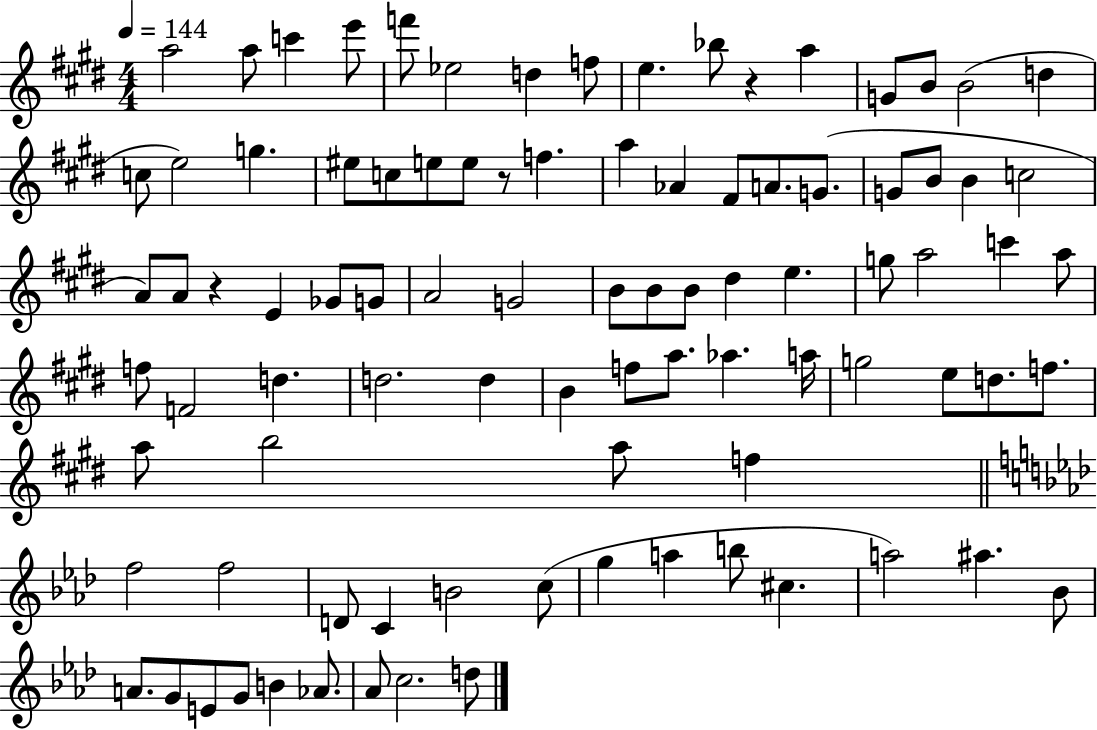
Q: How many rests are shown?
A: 3